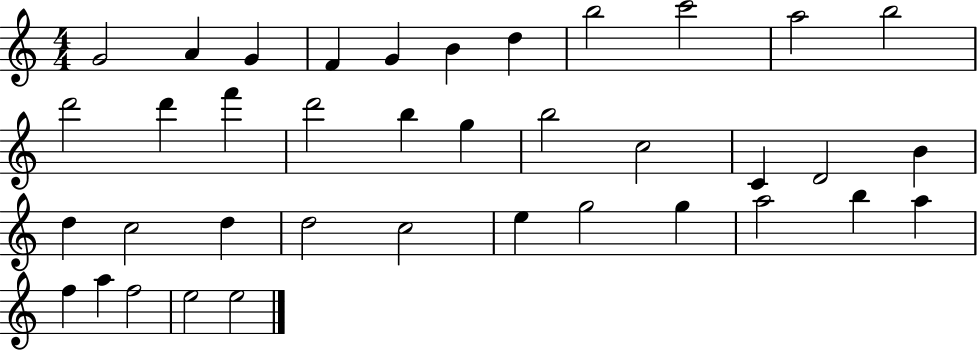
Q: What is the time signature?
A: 4/4